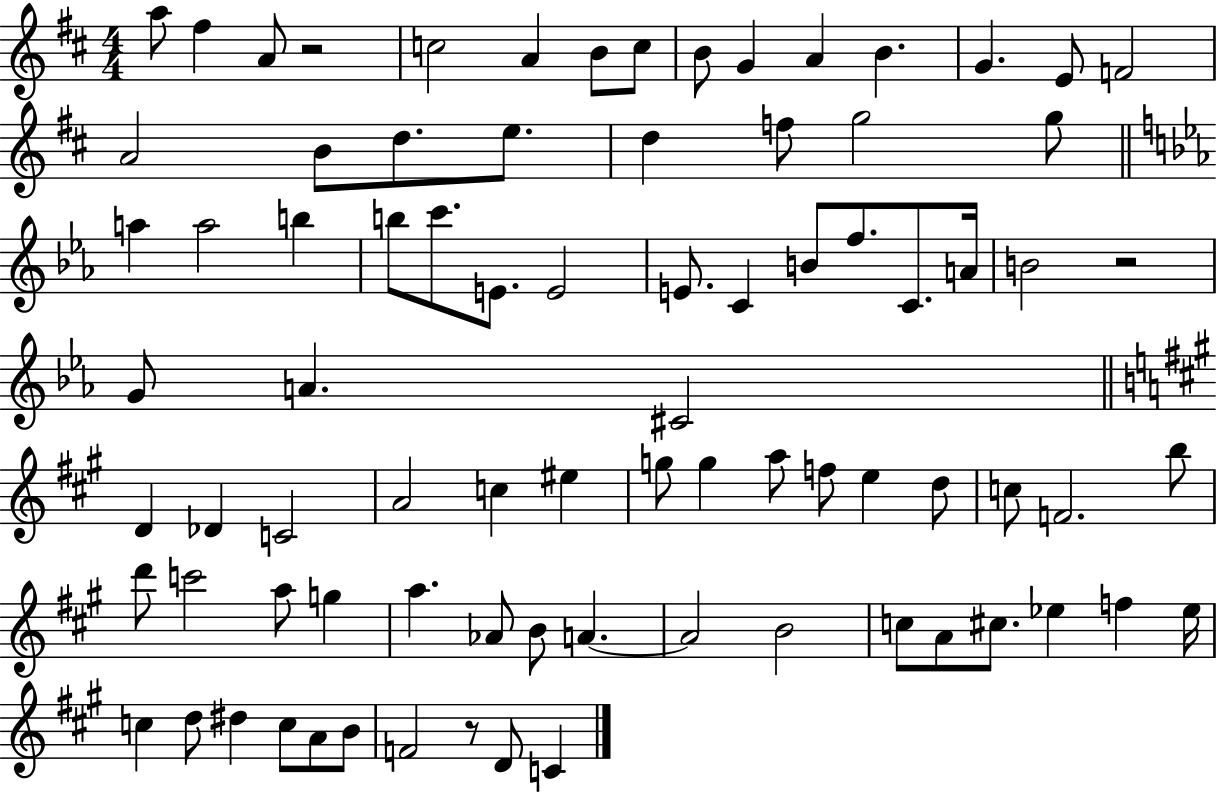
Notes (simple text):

A5/e F#5/q A4/e R/h C5/h A4/q B4/e C5/e B4/e G4/q A4/q B4/q. G4/q. E4/e F4/h A4/h B4/e D5/e. E5/e. D5/q F5/e G5/h G5/e A5/q A5/h B5/q B5/e C6/e. E4/e. E4/h E4/e. C4/q B4/e F5/e. C4/e. A4/s B4/h R/h G4/e A4/q. C#4/h D4/q Db4/q C4/h A4/h C5/q E#5/q G5/e G5/q A5/e F5/e E5/q D5/e C5/e F4/h. B5/e D6/e C6/h A5/e G5/q A5/q. Ab4/e B4/e A4/q. A4/h B4/h C5/e A4/e C#5/e. Eb5/q F5/q Eb5/s C5/q D5/e D#5/q C5/e A4/e B4/e F4/h R/e D4/e C4/q